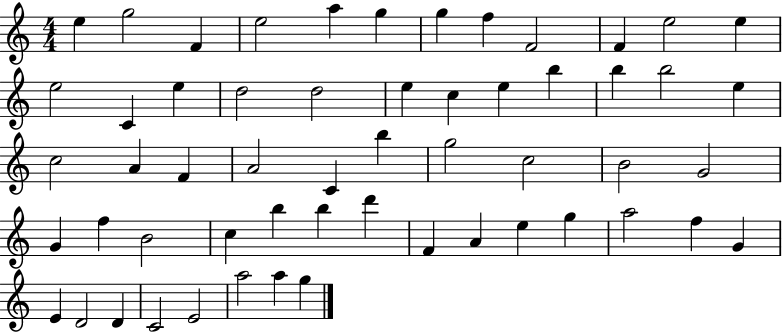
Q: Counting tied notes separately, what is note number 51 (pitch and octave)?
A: D4